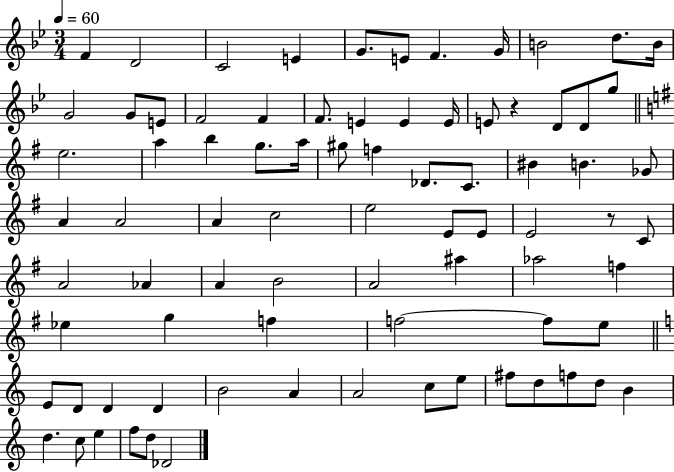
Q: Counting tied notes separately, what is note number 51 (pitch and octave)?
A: A#5